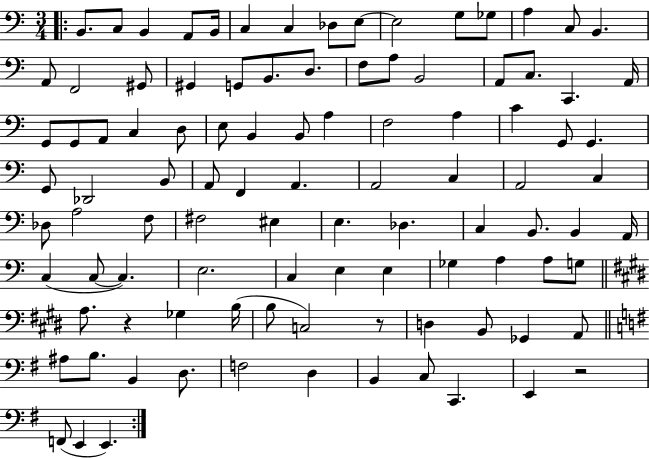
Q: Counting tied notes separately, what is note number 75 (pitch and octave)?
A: G3